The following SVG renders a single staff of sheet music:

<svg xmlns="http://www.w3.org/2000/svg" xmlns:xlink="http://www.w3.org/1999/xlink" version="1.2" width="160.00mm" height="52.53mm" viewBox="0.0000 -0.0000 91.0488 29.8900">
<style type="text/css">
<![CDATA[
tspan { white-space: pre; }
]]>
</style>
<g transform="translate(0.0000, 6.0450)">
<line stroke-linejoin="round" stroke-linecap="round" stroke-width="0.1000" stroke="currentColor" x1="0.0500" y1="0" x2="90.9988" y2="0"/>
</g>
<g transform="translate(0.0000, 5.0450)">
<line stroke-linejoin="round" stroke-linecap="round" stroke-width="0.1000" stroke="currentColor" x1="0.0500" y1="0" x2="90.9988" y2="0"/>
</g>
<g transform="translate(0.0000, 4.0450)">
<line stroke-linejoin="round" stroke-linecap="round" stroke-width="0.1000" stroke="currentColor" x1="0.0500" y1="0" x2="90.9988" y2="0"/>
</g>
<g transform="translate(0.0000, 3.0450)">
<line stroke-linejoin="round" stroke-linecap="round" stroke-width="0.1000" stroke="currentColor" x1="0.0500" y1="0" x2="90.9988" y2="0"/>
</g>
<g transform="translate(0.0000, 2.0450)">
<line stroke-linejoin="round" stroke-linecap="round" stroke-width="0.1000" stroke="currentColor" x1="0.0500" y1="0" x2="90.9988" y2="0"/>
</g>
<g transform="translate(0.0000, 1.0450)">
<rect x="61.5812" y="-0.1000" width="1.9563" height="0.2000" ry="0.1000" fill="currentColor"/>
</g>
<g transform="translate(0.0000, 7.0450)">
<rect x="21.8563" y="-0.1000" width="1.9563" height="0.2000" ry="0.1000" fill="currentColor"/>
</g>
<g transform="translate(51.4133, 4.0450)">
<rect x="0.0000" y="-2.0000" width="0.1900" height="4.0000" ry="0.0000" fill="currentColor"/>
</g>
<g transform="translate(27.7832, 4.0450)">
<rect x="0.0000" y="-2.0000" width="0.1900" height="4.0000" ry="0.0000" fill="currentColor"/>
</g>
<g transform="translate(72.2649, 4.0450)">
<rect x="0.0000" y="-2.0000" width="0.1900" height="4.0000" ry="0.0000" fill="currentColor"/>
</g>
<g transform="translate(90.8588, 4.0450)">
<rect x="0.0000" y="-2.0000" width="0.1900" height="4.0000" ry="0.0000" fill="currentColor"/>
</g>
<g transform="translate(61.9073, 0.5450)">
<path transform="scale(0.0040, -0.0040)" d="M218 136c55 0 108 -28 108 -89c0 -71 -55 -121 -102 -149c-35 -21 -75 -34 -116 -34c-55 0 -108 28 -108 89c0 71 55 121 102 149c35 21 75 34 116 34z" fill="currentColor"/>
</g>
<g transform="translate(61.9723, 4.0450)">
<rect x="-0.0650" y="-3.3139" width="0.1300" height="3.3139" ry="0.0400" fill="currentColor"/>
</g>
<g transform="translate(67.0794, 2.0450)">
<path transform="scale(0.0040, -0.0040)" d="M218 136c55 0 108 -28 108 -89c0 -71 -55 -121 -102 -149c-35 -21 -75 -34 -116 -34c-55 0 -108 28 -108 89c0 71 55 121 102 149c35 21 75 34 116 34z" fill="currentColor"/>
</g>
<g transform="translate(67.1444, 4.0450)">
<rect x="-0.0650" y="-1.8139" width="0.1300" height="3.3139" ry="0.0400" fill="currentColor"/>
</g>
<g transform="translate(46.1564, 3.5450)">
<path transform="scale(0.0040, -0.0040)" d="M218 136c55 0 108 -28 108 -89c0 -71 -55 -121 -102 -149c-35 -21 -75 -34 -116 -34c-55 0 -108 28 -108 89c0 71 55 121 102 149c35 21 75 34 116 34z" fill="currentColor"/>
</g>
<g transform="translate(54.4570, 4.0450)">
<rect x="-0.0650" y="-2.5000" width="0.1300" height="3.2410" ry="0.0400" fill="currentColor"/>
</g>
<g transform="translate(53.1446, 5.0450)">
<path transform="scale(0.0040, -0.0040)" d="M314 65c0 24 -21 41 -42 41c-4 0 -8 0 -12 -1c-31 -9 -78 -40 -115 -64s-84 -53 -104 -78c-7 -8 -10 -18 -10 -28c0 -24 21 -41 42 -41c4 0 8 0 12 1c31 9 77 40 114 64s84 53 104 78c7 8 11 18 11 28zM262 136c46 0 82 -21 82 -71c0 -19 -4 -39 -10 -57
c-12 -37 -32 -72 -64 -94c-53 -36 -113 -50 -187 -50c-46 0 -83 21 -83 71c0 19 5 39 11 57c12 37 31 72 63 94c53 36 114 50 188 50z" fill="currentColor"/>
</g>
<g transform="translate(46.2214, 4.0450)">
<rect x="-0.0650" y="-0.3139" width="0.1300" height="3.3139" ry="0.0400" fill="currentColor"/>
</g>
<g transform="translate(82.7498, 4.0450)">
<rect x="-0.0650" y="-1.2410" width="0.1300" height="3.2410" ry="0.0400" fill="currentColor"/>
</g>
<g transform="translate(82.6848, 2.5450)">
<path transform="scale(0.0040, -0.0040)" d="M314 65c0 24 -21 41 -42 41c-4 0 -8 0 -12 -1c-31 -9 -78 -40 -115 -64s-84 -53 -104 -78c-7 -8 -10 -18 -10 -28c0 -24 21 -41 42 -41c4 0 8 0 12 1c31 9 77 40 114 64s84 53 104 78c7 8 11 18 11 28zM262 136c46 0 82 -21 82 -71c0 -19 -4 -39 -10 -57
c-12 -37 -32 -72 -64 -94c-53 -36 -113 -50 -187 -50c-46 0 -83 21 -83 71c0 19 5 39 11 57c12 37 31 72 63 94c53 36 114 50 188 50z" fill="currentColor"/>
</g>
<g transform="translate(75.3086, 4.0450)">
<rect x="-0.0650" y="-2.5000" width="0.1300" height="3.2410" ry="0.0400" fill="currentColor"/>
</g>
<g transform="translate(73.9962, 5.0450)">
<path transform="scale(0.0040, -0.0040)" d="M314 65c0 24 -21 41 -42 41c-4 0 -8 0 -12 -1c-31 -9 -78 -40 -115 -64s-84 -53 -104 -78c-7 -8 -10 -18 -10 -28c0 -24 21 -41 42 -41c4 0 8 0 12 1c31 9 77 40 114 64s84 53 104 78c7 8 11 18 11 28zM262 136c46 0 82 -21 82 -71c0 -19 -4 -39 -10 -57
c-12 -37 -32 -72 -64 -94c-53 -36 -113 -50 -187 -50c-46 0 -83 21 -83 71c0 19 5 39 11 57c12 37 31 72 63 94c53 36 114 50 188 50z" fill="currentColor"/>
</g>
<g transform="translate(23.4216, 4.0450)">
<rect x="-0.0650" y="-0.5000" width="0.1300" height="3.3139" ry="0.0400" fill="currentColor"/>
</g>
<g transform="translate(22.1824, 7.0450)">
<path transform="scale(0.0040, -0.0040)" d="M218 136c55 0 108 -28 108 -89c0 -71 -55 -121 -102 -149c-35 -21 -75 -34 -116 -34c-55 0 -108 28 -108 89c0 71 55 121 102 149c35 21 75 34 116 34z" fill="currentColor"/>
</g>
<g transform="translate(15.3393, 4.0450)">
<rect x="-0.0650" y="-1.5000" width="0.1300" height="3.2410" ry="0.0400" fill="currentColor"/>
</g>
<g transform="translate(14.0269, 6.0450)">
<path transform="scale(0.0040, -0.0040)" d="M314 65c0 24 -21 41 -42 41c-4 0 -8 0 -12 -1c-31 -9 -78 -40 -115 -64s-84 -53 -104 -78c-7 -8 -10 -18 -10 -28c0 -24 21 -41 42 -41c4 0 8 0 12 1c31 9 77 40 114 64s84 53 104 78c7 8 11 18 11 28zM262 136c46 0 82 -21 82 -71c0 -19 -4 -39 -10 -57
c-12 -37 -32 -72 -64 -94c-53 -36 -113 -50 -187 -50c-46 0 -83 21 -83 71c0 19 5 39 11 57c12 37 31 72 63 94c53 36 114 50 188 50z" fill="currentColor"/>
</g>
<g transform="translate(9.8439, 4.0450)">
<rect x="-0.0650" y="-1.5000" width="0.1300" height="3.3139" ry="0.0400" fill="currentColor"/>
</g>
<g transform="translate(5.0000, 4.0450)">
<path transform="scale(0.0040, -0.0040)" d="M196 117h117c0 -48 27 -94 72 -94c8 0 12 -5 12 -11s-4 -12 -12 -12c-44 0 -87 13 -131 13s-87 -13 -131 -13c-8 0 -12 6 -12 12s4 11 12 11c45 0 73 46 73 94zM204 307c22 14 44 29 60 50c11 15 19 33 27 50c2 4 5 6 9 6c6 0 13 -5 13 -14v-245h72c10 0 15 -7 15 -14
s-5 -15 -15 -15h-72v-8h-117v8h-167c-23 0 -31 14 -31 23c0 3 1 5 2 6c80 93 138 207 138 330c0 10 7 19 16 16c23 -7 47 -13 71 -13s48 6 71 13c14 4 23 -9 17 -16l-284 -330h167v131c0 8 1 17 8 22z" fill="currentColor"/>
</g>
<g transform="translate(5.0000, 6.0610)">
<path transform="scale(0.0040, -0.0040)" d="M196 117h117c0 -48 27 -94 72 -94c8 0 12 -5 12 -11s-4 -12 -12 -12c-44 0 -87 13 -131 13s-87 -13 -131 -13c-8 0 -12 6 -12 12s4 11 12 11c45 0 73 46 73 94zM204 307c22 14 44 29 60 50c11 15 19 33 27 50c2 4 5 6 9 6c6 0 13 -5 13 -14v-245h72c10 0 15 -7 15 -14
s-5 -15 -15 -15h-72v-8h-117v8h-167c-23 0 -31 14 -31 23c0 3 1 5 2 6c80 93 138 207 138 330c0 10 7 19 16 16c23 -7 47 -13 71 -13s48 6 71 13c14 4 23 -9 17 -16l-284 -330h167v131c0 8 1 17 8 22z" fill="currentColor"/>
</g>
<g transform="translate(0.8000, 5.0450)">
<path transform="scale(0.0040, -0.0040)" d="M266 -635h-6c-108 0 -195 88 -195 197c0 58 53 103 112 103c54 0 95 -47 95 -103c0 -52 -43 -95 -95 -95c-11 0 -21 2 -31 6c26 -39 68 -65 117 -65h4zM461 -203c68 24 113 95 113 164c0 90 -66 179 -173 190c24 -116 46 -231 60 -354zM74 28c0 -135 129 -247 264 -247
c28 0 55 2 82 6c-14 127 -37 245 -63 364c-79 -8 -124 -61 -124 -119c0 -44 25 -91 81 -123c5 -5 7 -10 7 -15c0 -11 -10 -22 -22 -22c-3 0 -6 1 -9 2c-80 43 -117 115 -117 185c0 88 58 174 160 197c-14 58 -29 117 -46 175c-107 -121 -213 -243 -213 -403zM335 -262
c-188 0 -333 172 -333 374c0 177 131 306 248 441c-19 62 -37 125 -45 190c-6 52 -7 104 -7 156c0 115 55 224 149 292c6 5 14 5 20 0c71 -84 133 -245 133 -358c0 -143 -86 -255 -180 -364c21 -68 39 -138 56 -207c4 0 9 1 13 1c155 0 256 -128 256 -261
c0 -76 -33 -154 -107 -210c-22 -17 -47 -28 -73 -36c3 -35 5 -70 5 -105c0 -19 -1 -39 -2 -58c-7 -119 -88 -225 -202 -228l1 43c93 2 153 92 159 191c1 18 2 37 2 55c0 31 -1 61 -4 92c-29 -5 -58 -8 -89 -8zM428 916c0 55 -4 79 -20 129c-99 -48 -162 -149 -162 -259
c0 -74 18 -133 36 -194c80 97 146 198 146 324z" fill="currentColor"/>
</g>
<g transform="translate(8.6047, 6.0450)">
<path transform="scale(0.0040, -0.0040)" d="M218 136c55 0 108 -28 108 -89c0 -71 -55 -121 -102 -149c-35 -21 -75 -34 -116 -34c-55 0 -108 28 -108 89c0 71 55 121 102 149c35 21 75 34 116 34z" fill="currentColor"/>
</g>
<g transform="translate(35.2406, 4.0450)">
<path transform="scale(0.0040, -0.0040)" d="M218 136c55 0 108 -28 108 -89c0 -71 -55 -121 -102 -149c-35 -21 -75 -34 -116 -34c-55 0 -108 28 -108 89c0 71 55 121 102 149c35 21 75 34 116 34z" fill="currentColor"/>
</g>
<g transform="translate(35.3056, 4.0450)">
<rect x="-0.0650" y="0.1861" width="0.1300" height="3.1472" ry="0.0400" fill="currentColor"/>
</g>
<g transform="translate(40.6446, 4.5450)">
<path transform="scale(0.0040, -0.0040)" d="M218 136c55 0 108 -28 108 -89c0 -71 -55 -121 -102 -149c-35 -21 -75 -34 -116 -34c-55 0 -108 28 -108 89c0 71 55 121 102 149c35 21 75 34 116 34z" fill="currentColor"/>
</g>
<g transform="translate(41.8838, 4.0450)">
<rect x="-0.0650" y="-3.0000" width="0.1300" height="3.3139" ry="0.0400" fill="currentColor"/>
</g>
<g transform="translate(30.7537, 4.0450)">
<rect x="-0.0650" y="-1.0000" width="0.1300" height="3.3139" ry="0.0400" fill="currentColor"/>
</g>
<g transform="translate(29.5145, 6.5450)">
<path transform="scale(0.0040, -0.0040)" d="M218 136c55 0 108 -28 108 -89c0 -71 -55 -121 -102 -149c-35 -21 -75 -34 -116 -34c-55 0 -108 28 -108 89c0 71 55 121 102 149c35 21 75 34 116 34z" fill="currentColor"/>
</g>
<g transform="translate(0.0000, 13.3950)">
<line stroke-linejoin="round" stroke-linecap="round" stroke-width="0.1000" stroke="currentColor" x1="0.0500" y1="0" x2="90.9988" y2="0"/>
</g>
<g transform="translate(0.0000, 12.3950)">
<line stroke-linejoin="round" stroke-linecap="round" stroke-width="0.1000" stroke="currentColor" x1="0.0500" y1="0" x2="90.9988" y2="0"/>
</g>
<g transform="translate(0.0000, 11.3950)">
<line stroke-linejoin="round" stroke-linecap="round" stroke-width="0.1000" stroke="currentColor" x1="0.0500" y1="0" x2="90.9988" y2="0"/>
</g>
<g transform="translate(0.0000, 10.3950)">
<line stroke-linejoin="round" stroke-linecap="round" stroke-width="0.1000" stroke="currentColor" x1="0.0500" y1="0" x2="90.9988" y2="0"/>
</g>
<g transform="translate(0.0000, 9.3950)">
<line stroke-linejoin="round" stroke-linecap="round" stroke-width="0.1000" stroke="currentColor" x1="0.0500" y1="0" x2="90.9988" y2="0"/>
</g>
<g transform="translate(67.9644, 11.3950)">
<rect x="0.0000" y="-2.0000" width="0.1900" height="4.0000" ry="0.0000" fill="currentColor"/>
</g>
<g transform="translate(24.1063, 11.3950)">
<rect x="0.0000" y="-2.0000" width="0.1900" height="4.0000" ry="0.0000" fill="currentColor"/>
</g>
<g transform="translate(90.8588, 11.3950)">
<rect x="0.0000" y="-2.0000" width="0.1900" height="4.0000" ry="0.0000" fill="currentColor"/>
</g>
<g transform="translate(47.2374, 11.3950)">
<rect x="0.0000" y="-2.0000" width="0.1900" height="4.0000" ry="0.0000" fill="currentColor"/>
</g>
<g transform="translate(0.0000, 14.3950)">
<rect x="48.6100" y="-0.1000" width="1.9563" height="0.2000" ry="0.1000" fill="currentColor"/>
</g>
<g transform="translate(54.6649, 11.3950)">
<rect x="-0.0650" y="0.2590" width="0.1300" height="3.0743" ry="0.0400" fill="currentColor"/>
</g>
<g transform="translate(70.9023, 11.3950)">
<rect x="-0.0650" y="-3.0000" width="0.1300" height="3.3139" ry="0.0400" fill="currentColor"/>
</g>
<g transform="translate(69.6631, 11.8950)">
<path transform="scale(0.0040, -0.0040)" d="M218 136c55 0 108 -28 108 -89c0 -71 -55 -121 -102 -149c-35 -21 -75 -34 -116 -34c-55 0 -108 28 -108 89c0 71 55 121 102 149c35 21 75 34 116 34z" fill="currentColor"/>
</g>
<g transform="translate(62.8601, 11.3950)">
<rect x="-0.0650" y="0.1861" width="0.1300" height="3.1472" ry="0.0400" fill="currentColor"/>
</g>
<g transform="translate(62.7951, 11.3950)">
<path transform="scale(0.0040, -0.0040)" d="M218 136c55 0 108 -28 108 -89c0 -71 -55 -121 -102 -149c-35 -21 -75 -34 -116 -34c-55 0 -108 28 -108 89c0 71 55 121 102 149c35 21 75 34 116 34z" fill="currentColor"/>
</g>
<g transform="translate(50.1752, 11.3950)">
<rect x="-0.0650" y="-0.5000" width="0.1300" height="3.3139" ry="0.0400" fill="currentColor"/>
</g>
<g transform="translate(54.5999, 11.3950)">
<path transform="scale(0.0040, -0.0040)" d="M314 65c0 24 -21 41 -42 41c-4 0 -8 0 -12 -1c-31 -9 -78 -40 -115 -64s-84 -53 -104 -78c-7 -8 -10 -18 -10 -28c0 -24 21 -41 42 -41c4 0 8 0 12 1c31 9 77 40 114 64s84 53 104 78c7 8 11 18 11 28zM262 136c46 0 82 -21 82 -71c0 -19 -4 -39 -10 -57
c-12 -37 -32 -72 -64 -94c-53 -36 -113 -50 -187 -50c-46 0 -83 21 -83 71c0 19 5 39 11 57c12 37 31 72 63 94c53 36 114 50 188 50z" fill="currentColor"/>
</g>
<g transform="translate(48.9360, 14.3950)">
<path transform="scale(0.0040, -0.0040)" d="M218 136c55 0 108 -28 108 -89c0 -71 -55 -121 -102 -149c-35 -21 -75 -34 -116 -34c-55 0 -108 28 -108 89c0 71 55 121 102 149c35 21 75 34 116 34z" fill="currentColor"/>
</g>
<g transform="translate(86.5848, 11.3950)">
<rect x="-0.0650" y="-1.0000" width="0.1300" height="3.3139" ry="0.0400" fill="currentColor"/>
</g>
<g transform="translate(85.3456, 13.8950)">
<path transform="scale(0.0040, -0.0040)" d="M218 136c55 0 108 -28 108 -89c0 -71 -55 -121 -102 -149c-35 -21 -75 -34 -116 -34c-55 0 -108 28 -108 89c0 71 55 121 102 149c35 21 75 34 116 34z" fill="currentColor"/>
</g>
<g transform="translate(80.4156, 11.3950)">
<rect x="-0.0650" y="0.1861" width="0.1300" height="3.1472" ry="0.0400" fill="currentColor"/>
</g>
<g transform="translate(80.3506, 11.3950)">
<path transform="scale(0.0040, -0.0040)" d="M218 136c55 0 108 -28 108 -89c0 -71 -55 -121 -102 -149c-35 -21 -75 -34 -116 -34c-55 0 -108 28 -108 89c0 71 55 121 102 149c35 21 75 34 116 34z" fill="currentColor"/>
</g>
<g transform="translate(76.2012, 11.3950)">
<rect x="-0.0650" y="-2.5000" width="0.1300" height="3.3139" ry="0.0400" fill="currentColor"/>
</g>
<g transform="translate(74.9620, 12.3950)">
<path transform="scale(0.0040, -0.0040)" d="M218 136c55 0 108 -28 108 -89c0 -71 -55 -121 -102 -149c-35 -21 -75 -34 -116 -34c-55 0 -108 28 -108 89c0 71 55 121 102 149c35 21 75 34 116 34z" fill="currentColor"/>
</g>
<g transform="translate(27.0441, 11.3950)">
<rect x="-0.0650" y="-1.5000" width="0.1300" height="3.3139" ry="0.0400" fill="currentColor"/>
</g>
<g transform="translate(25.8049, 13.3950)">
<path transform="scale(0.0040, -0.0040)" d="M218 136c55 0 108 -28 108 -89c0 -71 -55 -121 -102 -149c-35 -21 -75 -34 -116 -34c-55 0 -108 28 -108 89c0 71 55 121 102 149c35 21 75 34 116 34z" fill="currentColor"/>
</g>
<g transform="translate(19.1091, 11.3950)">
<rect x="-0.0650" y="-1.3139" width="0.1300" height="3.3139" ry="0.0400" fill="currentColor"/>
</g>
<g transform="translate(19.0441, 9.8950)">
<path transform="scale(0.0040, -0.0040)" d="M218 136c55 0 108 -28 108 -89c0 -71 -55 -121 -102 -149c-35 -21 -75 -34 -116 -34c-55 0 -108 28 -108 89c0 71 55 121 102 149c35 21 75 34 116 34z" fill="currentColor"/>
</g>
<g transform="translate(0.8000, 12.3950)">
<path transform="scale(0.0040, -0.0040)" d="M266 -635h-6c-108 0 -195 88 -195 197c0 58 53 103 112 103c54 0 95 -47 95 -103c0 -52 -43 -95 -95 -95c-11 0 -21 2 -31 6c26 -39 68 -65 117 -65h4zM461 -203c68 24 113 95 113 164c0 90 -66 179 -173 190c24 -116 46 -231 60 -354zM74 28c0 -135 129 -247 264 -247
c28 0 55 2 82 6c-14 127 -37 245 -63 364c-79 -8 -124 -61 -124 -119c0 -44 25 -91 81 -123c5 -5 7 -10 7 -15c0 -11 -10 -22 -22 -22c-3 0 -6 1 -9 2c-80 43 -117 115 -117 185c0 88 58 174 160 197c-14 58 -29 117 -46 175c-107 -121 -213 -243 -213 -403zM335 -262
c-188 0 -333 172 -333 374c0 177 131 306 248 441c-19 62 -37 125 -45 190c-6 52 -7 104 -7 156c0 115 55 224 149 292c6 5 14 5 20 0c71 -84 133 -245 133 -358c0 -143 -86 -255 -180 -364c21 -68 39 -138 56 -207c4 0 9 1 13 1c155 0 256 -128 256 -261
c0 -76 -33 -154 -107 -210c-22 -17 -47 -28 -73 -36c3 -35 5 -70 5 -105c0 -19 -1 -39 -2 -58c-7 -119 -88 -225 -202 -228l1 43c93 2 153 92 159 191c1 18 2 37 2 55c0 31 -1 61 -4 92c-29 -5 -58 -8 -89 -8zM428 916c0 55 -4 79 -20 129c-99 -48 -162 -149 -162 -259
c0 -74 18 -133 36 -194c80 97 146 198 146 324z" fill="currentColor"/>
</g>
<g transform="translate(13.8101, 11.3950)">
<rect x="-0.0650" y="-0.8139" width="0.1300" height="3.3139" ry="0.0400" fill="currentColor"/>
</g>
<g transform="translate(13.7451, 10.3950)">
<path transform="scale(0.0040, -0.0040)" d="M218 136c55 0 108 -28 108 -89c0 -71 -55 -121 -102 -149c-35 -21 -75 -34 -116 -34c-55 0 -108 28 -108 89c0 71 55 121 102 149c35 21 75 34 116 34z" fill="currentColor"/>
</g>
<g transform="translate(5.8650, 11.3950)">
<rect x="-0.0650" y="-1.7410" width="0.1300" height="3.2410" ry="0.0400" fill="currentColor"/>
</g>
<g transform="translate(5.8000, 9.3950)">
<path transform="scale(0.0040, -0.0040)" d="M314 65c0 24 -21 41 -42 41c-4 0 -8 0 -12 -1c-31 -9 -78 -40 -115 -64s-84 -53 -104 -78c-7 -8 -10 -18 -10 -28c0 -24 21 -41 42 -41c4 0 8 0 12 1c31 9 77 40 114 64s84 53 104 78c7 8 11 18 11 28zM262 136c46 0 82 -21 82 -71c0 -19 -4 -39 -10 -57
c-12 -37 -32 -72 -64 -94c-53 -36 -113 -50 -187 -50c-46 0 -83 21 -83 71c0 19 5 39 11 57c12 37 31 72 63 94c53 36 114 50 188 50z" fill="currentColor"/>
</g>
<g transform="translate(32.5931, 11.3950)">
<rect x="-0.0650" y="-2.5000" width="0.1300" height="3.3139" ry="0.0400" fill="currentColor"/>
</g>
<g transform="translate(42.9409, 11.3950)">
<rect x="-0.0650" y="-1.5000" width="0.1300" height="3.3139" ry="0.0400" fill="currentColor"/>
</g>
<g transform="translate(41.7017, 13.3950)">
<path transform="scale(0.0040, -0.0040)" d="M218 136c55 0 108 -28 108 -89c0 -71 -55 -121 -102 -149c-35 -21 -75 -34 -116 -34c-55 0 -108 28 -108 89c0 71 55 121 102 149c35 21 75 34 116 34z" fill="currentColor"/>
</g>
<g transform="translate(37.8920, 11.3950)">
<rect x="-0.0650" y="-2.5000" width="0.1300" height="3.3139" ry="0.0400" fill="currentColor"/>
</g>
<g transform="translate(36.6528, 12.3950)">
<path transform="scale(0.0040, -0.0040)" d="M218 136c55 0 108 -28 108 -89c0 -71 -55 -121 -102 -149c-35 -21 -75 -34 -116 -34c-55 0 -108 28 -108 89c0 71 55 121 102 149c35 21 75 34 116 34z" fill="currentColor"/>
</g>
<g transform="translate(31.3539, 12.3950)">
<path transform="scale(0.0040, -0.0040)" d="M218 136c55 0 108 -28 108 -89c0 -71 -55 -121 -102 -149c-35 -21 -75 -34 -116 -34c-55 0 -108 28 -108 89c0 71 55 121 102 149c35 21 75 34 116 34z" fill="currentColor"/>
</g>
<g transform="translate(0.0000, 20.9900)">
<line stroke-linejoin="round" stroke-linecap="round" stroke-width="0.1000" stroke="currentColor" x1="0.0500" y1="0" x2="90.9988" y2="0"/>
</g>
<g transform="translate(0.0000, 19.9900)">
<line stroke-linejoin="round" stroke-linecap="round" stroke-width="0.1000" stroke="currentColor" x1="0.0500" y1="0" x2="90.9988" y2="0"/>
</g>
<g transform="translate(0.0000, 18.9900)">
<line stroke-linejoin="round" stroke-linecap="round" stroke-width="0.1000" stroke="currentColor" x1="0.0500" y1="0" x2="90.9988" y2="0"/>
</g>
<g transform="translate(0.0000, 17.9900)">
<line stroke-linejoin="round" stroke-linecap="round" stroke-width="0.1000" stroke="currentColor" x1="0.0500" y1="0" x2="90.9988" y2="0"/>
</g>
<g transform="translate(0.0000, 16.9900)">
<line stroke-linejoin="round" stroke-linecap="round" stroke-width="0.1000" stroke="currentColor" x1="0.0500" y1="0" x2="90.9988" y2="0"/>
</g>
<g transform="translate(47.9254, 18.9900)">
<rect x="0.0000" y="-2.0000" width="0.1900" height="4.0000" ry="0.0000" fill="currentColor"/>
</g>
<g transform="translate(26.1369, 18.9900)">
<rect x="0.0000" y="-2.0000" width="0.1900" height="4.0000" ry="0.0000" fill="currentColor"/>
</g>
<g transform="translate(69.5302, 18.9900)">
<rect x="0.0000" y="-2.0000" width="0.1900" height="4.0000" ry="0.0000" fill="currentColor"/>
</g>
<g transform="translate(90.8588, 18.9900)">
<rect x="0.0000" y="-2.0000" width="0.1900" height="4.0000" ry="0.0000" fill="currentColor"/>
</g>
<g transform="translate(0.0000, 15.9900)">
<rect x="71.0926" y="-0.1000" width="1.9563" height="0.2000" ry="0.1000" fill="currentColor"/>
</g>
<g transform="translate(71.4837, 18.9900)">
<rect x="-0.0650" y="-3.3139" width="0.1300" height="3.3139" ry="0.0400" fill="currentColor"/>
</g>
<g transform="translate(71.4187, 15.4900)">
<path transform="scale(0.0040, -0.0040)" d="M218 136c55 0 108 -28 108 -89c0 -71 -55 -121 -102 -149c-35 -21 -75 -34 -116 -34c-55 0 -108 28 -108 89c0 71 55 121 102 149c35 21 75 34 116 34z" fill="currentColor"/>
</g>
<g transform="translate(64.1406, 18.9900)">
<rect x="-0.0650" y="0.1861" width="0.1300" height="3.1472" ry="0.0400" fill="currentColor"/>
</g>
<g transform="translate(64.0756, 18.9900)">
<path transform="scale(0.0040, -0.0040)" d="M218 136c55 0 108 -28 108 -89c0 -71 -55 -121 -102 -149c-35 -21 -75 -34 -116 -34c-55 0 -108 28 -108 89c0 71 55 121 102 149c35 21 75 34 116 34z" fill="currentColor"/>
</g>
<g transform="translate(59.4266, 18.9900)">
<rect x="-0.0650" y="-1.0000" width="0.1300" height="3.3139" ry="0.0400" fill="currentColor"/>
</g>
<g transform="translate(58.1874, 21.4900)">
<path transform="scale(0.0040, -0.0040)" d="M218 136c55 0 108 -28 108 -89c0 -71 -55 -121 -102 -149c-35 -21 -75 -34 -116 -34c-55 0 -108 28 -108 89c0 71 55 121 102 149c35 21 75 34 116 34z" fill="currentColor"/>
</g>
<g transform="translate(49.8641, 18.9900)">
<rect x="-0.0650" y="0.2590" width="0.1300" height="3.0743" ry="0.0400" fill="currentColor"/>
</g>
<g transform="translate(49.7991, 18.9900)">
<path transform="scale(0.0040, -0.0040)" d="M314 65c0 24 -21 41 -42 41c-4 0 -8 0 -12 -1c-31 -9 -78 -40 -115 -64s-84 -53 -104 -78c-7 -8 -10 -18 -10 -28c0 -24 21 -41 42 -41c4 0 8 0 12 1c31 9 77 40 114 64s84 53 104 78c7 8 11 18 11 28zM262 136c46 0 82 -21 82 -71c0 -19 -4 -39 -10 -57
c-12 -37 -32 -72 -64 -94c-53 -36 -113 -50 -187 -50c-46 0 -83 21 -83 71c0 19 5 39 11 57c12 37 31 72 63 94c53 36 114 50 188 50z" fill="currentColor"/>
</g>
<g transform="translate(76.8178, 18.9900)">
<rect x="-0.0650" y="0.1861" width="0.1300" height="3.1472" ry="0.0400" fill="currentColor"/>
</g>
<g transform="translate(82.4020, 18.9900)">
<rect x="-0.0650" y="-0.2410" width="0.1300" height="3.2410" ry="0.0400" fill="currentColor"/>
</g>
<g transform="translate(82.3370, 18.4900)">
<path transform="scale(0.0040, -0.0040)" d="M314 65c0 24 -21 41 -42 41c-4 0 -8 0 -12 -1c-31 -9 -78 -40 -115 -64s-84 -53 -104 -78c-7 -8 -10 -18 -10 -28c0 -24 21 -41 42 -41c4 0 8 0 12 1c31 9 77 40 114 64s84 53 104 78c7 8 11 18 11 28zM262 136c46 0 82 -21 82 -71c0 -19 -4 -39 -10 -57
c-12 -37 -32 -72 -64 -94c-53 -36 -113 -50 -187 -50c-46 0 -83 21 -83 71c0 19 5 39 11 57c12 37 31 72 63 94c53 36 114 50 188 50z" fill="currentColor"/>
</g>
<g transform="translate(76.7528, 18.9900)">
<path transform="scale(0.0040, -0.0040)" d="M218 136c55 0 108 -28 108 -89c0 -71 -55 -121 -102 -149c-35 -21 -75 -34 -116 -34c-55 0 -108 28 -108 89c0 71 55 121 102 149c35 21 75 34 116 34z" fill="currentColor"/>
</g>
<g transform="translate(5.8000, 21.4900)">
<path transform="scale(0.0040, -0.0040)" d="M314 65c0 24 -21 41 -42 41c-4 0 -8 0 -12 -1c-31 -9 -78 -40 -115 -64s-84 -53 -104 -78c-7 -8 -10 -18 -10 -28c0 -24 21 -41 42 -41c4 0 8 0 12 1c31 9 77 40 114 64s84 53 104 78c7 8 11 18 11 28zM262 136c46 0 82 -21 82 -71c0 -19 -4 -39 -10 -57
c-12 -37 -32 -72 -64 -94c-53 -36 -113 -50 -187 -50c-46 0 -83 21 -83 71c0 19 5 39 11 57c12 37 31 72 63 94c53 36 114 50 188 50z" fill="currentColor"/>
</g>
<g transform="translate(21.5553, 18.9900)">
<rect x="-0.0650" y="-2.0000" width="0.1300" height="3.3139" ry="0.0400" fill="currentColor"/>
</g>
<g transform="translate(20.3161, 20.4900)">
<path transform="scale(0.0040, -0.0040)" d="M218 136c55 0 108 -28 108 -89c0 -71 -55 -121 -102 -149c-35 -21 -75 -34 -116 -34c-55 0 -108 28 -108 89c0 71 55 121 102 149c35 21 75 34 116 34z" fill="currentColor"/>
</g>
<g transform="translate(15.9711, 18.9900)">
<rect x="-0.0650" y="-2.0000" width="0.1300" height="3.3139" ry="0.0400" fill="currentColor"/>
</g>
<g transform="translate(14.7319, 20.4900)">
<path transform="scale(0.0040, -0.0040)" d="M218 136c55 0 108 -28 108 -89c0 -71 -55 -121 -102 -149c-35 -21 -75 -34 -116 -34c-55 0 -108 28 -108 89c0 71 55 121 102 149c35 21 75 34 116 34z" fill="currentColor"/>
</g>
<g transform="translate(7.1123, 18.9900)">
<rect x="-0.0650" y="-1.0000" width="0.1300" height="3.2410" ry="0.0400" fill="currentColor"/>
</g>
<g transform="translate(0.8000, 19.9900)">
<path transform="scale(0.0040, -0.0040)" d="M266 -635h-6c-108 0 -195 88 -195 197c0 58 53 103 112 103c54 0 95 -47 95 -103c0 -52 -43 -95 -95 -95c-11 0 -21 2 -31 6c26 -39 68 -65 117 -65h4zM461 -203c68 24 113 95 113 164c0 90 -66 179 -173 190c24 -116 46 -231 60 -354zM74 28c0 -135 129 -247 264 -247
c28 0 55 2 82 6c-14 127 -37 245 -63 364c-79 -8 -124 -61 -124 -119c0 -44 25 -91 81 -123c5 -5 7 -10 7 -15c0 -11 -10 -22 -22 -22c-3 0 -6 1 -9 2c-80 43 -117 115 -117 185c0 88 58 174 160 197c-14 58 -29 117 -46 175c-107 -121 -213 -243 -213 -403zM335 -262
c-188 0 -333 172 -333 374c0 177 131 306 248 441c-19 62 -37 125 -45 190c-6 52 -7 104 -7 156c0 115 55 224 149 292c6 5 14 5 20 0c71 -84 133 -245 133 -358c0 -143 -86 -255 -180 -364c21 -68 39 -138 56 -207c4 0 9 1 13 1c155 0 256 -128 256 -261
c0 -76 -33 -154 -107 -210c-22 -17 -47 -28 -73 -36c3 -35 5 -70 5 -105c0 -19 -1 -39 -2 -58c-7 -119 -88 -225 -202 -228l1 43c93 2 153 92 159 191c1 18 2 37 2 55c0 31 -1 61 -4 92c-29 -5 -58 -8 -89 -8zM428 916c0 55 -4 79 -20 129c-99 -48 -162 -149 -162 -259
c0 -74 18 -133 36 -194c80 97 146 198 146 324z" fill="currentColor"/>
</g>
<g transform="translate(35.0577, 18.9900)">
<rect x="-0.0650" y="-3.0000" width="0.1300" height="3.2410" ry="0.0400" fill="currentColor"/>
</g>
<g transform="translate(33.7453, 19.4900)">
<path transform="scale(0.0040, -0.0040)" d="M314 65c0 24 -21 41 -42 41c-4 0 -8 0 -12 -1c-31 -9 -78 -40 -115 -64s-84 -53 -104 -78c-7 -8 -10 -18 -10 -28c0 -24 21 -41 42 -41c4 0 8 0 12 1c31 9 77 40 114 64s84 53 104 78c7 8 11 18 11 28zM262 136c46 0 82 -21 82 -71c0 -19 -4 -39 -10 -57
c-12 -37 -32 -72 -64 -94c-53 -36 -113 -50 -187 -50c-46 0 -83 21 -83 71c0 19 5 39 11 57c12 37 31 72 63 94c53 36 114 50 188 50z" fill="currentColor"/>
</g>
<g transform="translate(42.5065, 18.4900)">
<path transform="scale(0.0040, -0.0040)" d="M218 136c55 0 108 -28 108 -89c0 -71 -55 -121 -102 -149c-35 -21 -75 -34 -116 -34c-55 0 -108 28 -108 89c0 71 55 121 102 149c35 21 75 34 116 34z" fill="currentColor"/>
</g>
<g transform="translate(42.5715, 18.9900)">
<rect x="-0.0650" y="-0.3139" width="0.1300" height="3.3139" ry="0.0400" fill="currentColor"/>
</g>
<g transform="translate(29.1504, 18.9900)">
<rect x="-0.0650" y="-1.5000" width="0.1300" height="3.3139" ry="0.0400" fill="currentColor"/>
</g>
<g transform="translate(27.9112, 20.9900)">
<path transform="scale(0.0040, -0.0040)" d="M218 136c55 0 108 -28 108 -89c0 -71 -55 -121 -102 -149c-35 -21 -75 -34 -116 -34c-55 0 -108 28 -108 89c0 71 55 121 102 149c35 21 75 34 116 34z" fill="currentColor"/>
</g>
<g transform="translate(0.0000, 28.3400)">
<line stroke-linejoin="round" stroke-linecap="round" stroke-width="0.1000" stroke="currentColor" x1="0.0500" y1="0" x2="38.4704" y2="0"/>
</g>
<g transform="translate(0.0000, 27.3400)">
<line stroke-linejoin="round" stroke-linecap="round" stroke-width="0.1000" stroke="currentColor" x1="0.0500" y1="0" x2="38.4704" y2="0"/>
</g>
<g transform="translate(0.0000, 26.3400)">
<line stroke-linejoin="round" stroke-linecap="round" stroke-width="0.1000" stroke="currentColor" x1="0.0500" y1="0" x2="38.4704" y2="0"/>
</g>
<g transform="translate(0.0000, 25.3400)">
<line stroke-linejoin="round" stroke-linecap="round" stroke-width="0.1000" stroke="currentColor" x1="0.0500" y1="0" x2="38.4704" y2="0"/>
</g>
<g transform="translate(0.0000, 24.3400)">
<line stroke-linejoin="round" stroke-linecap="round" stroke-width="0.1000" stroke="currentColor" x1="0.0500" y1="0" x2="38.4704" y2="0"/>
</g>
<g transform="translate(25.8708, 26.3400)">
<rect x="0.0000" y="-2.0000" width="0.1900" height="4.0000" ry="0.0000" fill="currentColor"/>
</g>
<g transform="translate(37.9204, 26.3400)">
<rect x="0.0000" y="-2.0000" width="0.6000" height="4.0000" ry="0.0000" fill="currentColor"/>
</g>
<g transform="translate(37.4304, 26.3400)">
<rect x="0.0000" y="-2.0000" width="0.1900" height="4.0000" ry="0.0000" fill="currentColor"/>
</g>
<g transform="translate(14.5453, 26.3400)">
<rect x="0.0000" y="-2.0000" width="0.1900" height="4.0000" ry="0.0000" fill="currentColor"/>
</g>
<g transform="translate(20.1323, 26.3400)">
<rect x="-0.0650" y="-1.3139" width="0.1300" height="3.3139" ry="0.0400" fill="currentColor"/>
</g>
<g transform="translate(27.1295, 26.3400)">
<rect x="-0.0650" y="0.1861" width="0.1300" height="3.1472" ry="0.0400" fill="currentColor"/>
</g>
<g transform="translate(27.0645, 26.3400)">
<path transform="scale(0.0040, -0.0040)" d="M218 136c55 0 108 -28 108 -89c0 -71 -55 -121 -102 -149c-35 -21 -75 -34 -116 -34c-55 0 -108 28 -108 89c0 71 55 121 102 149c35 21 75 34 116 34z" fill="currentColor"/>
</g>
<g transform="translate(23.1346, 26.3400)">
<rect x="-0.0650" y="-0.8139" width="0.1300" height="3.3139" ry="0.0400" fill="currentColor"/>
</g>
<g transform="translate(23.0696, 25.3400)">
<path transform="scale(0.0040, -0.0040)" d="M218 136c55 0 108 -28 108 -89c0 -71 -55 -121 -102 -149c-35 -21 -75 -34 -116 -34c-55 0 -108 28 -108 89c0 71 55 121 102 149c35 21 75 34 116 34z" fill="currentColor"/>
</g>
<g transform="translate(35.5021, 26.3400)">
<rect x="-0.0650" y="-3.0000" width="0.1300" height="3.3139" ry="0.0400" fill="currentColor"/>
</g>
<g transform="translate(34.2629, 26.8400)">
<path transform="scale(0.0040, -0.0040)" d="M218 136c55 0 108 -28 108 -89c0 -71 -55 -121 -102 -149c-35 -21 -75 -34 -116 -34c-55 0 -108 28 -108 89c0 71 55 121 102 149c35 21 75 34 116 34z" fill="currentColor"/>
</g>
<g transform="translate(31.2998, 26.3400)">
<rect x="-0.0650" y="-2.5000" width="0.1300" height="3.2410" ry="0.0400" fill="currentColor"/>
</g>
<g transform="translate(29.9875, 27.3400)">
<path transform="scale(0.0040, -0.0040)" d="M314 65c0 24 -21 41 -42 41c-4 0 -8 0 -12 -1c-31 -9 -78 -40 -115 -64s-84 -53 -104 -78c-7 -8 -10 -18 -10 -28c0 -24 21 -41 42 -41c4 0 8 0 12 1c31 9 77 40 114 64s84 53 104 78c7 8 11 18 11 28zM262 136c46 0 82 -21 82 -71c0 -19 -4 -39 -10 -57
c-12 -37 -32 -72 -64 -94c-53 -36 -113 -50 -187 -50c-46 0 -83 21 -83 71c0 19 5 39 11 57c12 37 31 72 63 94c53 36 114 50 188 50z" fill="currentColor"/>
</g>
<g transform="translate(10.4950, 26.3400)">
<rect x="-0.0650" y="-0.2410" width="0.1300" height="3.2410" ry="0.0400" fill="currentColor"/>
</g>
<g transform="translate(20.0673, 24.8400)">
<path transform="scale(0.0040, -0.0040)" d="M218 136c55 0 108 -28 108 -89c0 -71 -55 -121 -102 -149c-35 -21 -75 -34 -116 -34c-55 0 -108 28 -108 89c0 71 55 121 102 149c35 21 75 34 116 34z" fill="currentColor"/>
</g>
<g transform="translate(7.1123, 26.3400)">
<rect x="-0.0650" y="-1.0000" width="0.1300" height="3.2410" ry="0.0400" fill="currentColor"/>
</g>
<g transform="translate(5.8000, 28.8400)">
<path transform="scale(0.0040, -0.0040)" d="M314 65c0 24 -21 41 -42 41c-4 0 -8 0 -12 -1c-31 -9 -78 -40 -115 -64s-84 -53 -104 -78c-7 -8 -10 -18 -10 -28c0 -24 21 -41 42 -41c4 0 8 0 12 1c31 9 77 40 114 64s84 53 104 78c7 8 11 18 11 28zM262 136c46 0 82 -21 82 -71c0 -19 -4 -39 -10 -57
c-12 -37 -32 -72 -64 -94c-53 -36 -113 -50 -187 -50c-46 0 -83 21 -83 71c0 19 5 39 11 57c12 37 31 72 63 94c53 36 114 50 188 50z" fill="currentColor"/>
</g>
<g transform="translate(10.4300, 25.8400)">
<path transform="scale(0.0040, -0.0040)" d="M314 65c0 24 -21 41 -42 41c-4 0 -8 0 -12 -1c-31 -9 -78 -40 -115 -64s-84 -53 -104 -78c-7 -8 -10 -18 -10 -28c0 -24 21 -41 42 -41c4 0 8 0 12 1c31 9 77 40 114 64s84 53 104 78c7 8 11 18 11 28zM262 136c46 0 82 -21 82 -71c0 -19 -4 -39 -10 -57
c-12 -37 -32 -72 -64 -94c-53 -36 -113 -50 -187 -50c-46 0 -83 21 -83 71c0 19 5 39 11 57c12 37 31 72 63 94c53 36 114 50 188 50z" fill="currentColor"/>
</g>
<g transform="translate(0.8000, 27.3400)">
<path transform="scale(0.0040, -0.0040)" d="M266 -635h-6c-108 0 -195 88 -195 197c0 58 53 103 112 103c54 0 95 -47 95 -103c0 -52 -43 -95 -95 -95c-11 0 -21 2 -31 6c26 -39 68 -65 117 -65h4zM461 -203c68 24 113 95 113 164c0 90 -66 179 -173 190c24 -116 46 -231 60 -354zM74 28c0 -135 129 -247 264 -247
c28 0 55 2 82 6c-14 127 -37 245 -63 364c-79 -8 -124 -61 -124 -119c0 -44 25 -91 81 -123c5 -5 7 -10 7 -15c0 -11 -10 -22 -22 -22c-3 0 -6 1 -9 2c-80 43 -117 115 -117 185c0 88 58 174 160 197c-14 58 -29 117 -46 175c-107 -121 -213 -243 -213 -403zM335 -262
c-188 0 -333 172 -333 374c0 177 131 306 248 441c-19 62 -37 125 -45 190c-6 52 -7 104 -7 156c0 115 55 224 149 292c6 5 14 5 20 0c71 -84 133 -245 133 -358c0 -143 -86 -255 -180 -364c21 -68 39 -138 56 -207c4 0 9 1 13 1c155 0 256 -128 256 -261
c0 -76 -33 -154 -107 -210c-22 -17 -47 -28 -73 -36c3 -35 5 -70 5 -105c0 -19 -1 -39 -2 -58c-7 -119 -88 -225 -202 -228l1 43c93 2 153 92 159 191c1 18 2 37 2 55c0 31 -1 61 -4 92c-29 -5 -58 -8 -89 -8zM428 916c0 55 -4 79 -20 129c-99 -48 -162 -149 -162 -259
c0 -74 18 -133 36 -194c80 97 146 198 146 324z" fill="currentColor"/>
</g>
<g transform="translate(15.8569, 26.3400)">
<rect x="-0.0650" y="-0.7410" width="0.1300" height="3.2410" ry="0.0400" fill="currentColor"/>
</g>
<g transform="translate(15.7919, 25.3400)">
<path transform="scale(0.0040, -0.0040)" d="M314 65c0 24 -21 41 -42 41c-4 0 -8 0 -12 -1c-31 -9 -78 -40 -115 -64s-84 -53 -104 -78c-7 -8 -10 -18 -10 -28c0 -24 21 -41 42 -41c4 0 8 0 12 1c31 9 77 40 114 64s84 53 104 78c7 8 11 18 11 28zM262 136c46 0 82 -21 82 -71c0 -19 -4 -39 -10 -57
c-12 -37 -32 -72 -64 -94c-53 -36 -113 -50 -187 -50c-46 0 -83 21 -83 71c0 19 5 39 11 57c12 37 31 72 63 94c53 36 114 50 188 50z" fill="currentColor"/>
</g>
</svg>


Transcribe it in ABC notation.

X:1
T:
M:4/4
L:1/8
K:C
E2 E4 C2 | D2 B2 A2 c2 | G4 b2 f2 | G4 e4 |
f4 d2 e2 | E2 G2 G2 E2 | C2 B4 B2 | A2 G2 B2 D2 |
D4 F2 F2 | E2 A4 c2 | B4 D2 B2 | b2 B2 c4 |
D4 c4 | d4 e2 d2 | B2 G4 A2 |]